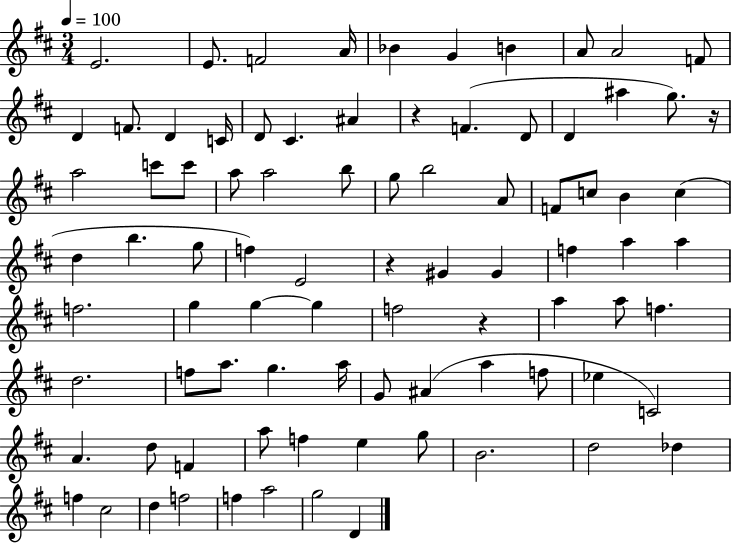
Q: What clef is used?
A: treble